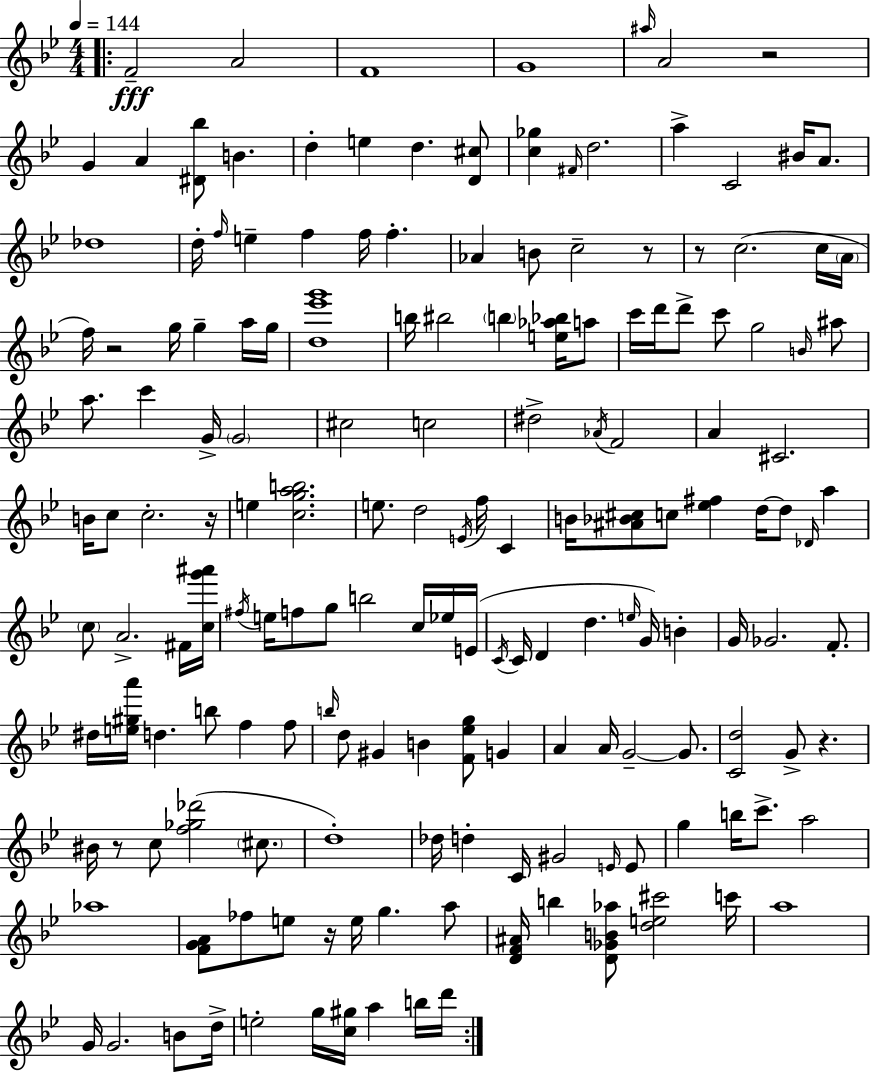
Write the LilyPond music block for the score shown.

{
  \clef treble
  \numericTimeSignature
  \time 4/4
  \key bes \major
  \tempo 4 = 144
  \repeat volta 2 { \bar ".|:" f'2--\fff a'2 | f'1 | g'1 | \grace { ais''16 } a'2 r2 | \break g'4 a'4 <dis' bes''>8 b'4. | d''4-. e''4 d''4. <d' cis''>8 | <c'' ges''>4 \grace { fis'16 } d''2. | a''4-> c'2 bis'16 a'8. | \break des''1 | d''16-. \grace { f''16 } e''4-- f''4 f''16 f''4.-. | aes'4 b'8 c''2-- r8 | r8 c''2.( c''16 \parenthesize a'16 | \break f''16) r2 g''16 g''4-- a''16 g''16 | <d'' ees''' g'''>1 | b''16 bis''2 \parenthesize b''4 <e'' aes'' bes''>16 a''8 | c'''16 d'''16 d'''8-> c'''8 g''2 \grace { b'16 } ais''8 | \break a''8. c'''4 g'16-> \parenthesize g'2 | cis''2 c''2 | dis''2-> \acciaccatura { aes'16 } f'2 | a'4 cis'2. | \break b'16 c''8 c''2.-. r16 | e''4 <c'' g'' a'' b''>2. | e''8. d''2 \acciaccatura { e'16 } f''16 c'4 | b'16 <ais' bes' cis''>8 c''8 <ees'' fis''>4 d''16~ d''8 \grace { des'16 } a''4 | \break \parenthesize c''8 a'2.-> fis'16 <c'' g''' ais'''>16 | \acciaccatura { fis''16 } e''16 f''8 g''8 b''2 c''16 ees''16 e'16( | \acciaccatura { c'16 } c'16 d'4 d''4. \grace { e''16 }) g'16 b'4-. | g'16 ges'2. f'8.-. | \break dis''16 <e'' gis'' a'''>16 d''4. b''8 f''4 f''8 | \grace { b''16 } d''8 gis'4 b'4 <f' ees'' g''>8 g'4 | a'4 a'16 g'2--~ g'8. | <c' d''>2 g'8-> r4. | \break bis'16 r8 c''8 <f'' ges'' des'''>2( \parenthesize cis''8. | d''1-.) | des''16 d''4-. c'16 gis'2 \grace { e'16 } e'8 | g''4 b''16 c'''8.-> a''2 | \break aes''1 | <f' g' a'>8 fes''8 e''8 r16 e''16 g''4. a''8 | <d' f' ais'>16 b''4 <d' ges' b' aes''>8 <d'' e'' cis'''>2 c'''16 | a''1 | \break g'16 g'2. b'8 d''16-> | e''2-. g''16 <c'' gis''>16 a''4 b''16 d'''16 | }
}